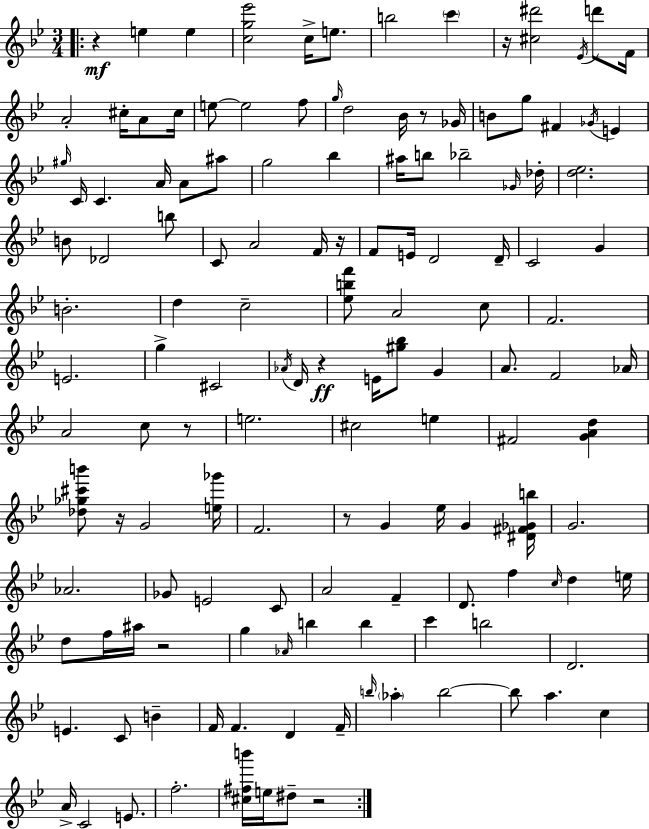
{
  \clef treble
  \numericTimeSignature
  \time 3/4
  \key g \minor
  \repeat volta 2 { \bar ".|:" r4\mf e''4 e''4 | <c'' g'' ees'''>2 c''16-> e''8. | b''2 \parenthesize c'''4 | r16 <cis'' dis'''>2 \acciaccatura { ees'16 } d'''8 f'16 | \break a'2-. cis''16-. a'8 cis''16 | e''8~ e''2 f''8 | \grace { g''16 } d''2 bes'16 r8 ges'16 | b'8 g''8 fis'4 \acciaccatura { ges'16 } e'4 | \break \grace { gis''16 } c'16 c'4. a'16 a'8 ais''8 | g''2 bes''4 | ais''16 b''8 bes''2-- \grace { ges'16 } des''16-. | <d'' ees''>2. | \break b'8 des'2 b''8 | c'8 a'2 f'16 r16 | f'8 e'16 d'2 d'16-- | c'2 g'4 | \break b'2.-. | d''4 c''2-- | <ees'' b'' f'''>8 a'2 c''8 | f'2. | \break e'2. | g''4-> cis'2 | \acciaccatura { aes'16 } d'16 r4\ff e'16 <gis'' bes''>8 g'4 | a'8. f'2 aes'16 | \break a'2 c''8 r8 | e''2. | cis''2 e''4 | fis'2 <g' a' d''>4 | \break <des'' ges'' cis''' b'''>8 r16 g'2 <e'' ges'''>16 | f'2. | r8 g'4 ees''16 g'4 <dis' fis' ges' b''>16 | g'2. | \break aes'2. | ges'8 e'2 c'8 | a'2 f'4-- | d'8. f''4 \grace { c''16 } d''4 e''16 | \break d''8 f''16 ais''16 r2 | g''4 \grace { aes'16 } b''4 b''4 | c'''4 b''2 | d'2. | \break e'4. c'8 b'4-- | f'16 f'4. d'4 f'16-- | \grace { b''16 } \parenthesize aes''4-. b''2~ | b''8 a''4. c''4 | \break a'16-> c'2 e'8. | f''2.-. | <cis'' fis'' b'''>16 e''16 dis''8-- r2 | }
}